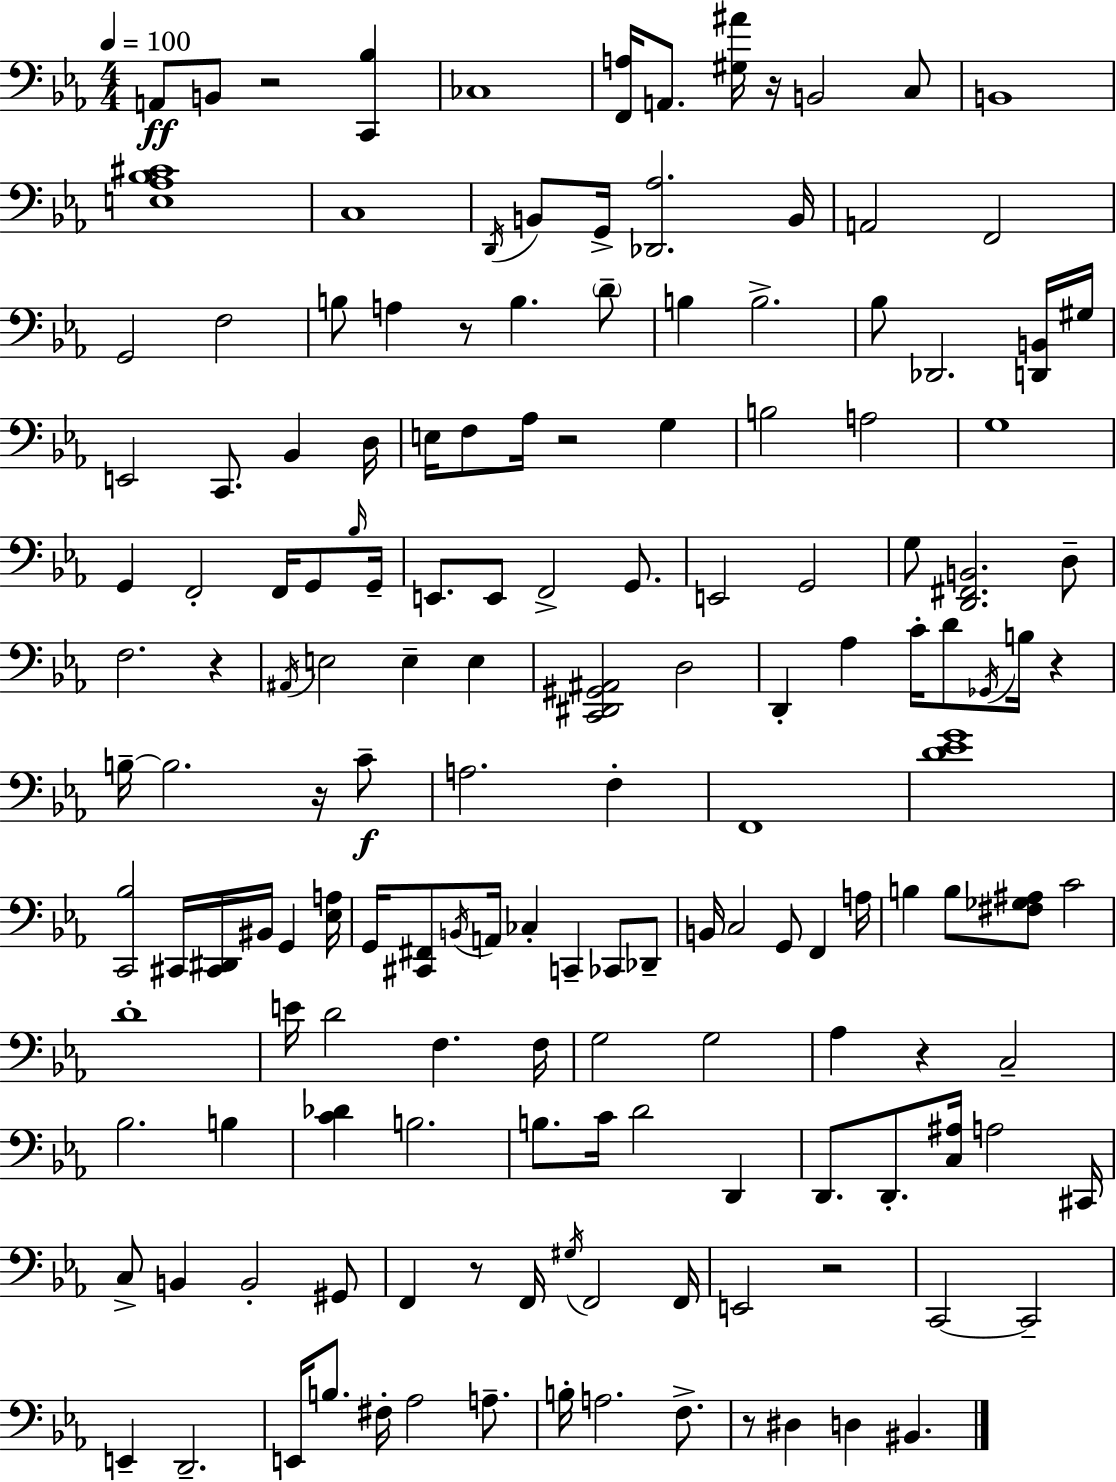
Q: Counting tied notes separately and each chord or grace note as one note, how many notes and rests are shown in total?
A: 158